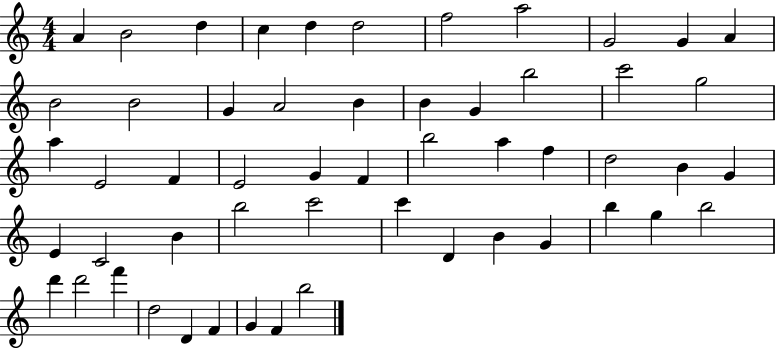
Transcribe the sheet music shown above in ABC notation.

X:1
T:
M:4/4
L:1/8
K:C
A2 B4 d2 | c2 d2 d4 | f4 a4 | G4 G2 A2 |
B4 B4 | G2 A4 B2 | B2 G2 b4 | c'4 g4 |
a2 E4 F2 | E4 G2 F2 | b4 a2 f2 | d4 B2 G2 |
E2 C4 B2 | b4 c'4 | c'2 D2 B2 G2 | b2 g2 b4 |
d'2 d'4 f'2 | d4 D2 F2 | G2 F2 b4 |]